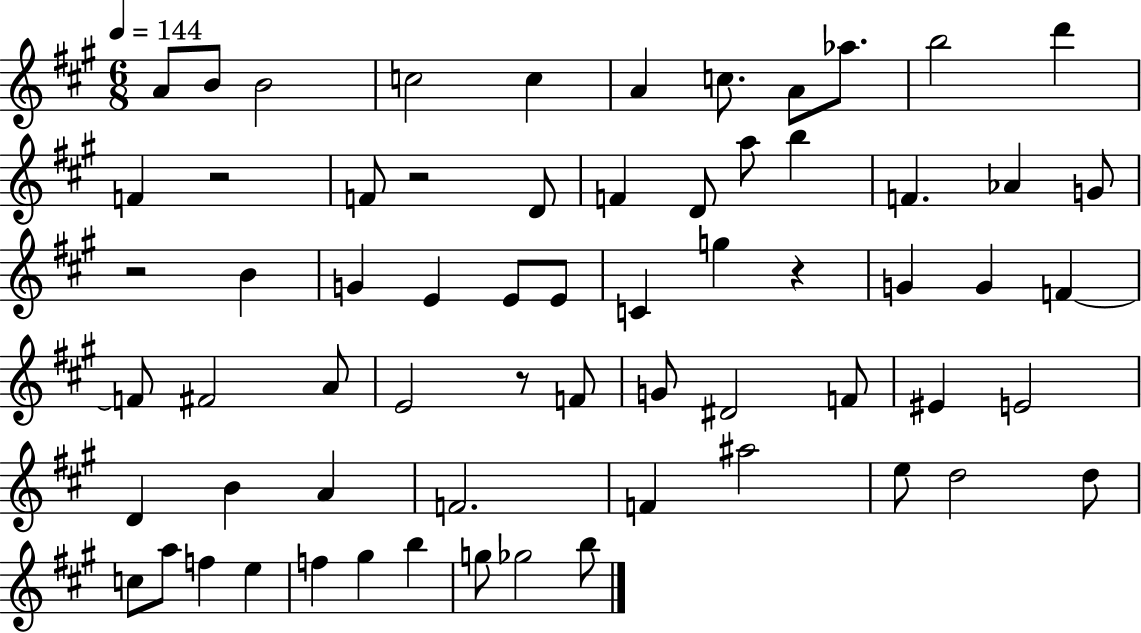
X:1
T:
M:6/8
L:1/8
Q:1/4=144
K:A
A B B4 | =c4 =c2 | A2 =c3/2 A _a3/2 | b4 d'2 |
=F2 z4 | =F z4 D | =F2 D a b2 | =F3 _A2 =G |
z4 B2 | =G2 E2 E E | =C2 =g2 z2 | =G2 =G2 =F2- |
=F ^F4 A | E4 z =F | =G ^D4 =F | ^E2 =E4 |
D2 B2 A2 | =F6 | =F2 ^a4 | e d4 d |
=c a =f2 e2 | =f2 g2 b2 | =g _g4 b |]